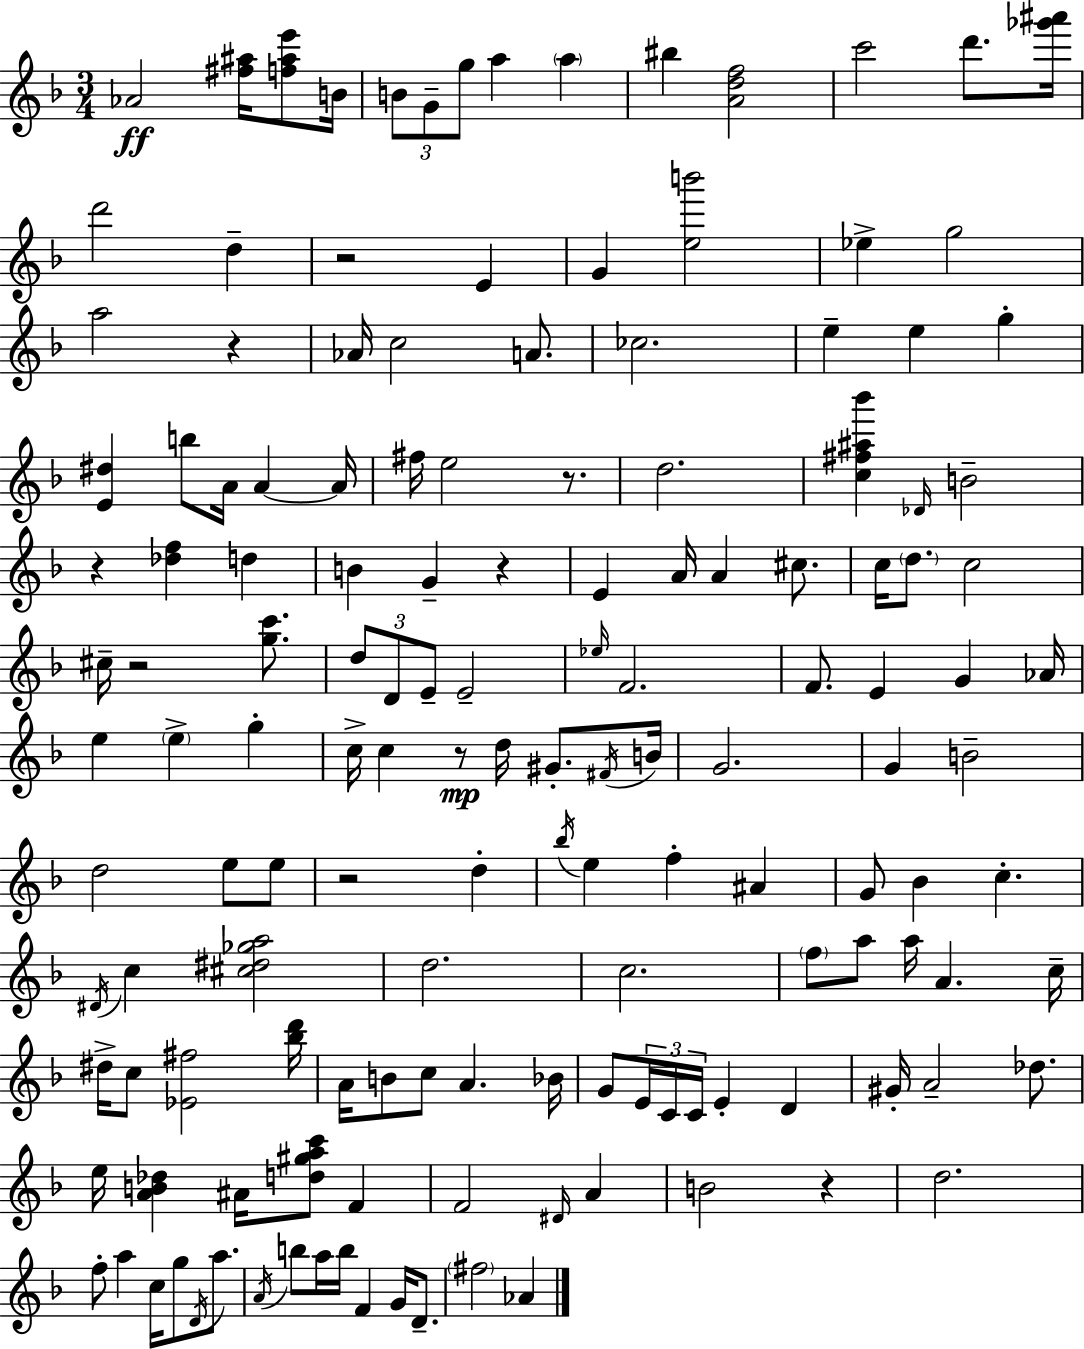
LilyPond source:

{
  \clef treble
  \numericTimeSignature
  \time 3/4
  \key d \minor
  aes'2\ff <fis'' ais''>16 <f'' ais'' e'''>8 b'16 | \tuplet 3/2 { b'8 g'8-- g''8 } a''4 \parenthesize a''4 | bis''4 <a' d'' f''>2 | c'''2 d'''8. <ges''' ais'''>16 | \break d'''2 d''4-- | r2 e'4 | g'4 <e'' b'''>2 | ees''4-> g''2 | \break a''2 r4 | aes'16 c''2 a'8. | ces''2. | e''4-- e''4 g''4-. | \break <e' dis''>4 b''8 a'16 a'4~ a'16 | fis''16 e''2 r8. | d''2. | <c'' fis'' ais'' bes'''>4 \grace { des'16 } b'2-- | \break r4 <des'' f''>4 d''4 | b'4 g'4-- r4 | e'4 a'16 a'4 cis''8. | c''16 \parenthesize d''8. c''2 | \break cis''16-- r2 <g'' c'''>8. | \tuplet 3/2 { d''8 d'8 e'8-- } e'2-- | \grace { ees''16 } f'2. | f'8. e'4 g'4 aes'16 | \break e''4 \parenthesize e''4-> g''4-. | c''16-> c''4 r8\mp d''16 gis'8.-. \acciaccatura { fis'16 } b'16 | g'2. | g'4 b'2-- | \break d''2 e''8 e''8 | r2 d''4-. | \acciaccatura { bes''16 } e''4 f''4-. ais'4 | g'8 bes'4 c''4.-. | \break \acciaccatura { dis'16 } c''4 <cis'' dis'' ges'' a''>2 | d''2. | c''2. | \parenthesize f''8 a''8 a''16 a'4. c''16-- | \break dis''16-> c''8 <ees' fis''>2 <bes'' d'''>16 | a'16 b'8 c''8 a'4. bes'16 | g'8 \tuplet 3/2 { e'16 c'16 c'16 } e'4-. d'4 | gis'16-. a'2-- des''8. | \break e''16 <a' b' des''>4 ais'16 <d'' gis'' a'' c'''>8 f'4 | f'2 \grace { dis'16 } a'4 | b'2 r4 | d''2. | \break f''8-. a''4 c''16 g''8 \acciaccatura { d'16 } a''8. | \acciaccatura { a'16 } b''8 a''16 b''16 f'4 g'16 d'8.-- | \parenthesize fis''2 aes'4 | \bar "|."
}